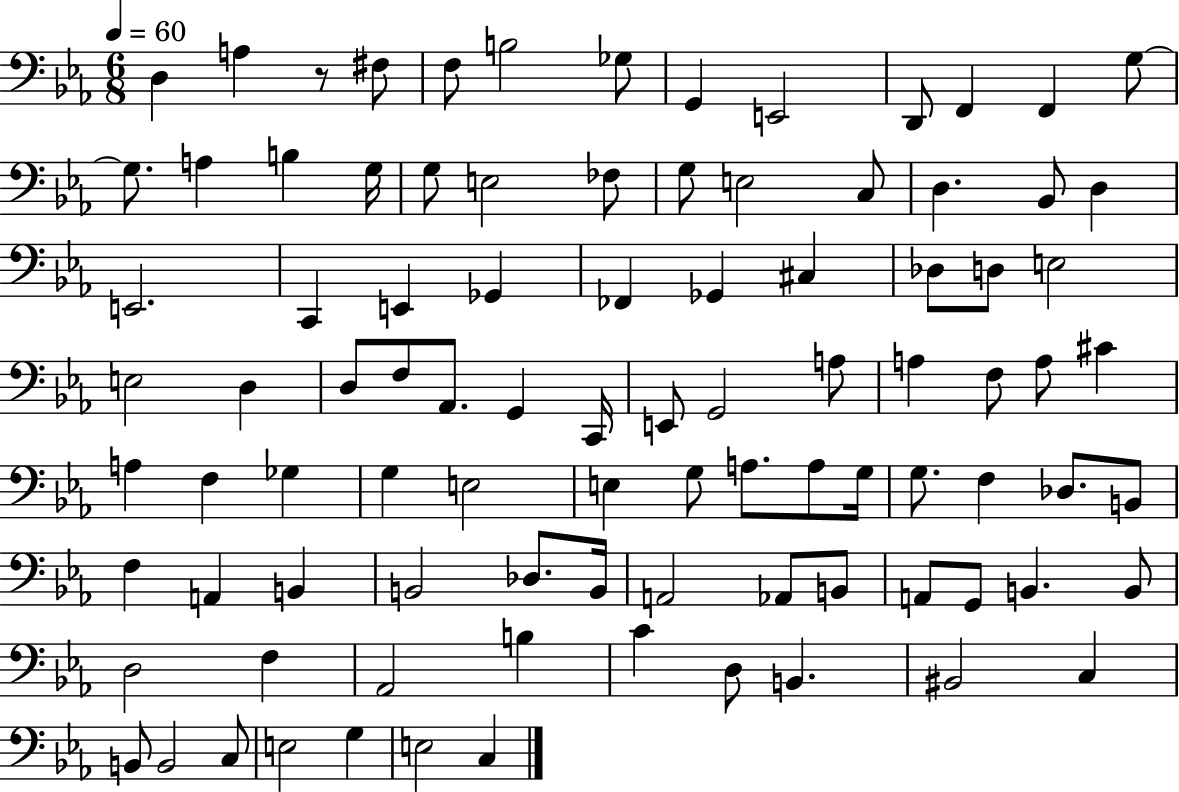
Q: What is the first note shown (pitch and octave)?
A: D3